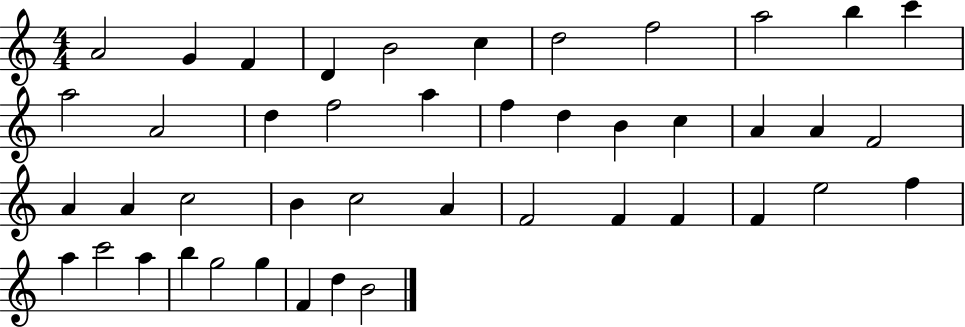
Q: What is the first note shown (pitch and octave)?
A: A4